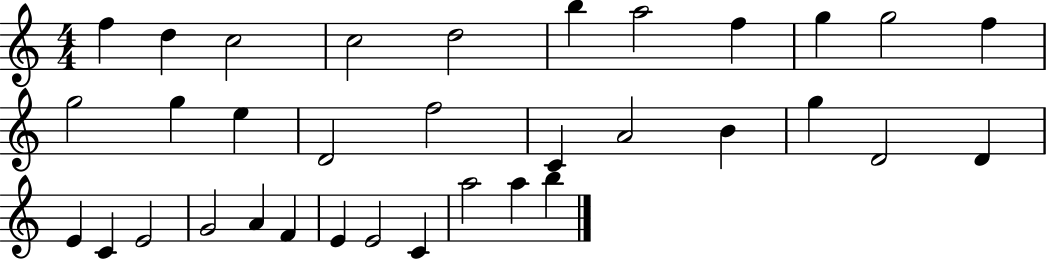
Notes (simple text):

F5/q D5/q C5/h C5/h D5/h B5/q A5/h F5/q G5/q G5/h F5/q G5/h G5/q E5/q D4/h F5/h C4/q A4/h B4/q G5/q D4/h D4/q E4/q C4/q E4/h G4/h A4/q F4/q E4/q E4/h C4/q A5/h A5/q B5/q